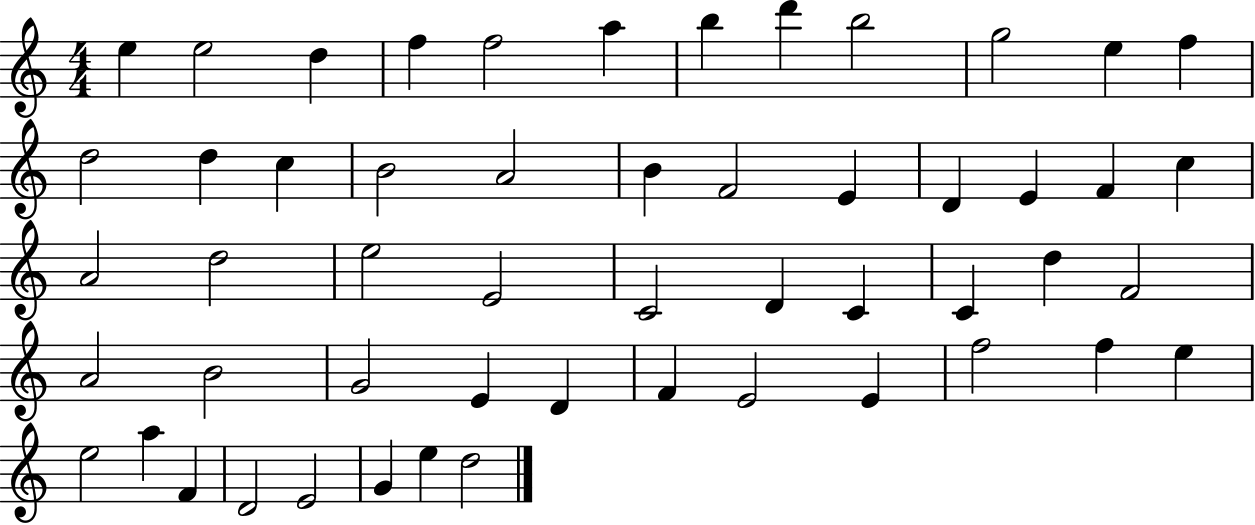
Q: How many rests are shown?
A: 0